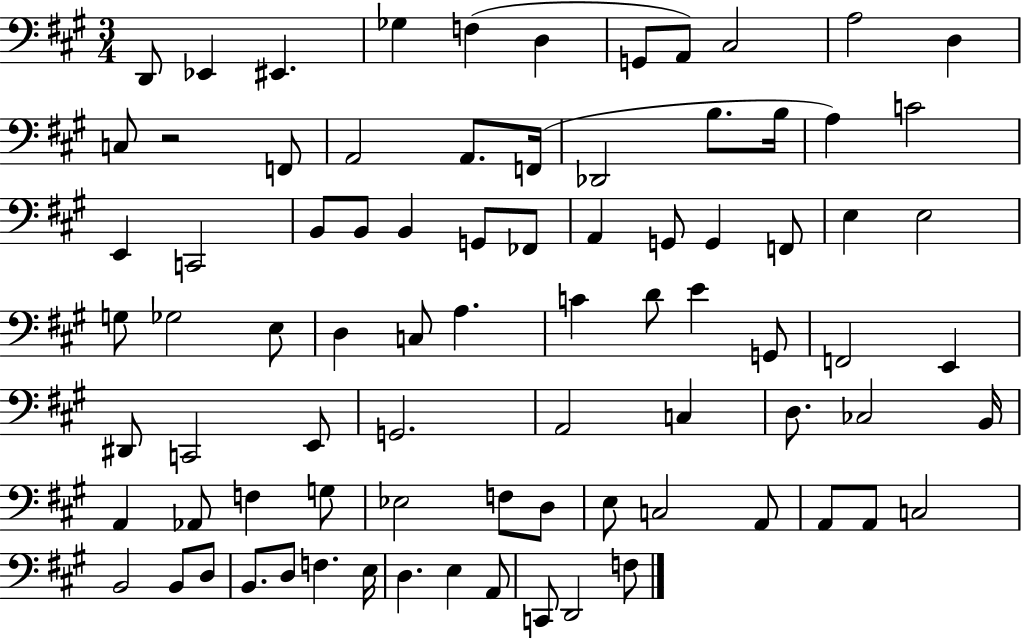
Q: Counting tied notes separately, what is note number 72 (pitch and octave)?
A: B2